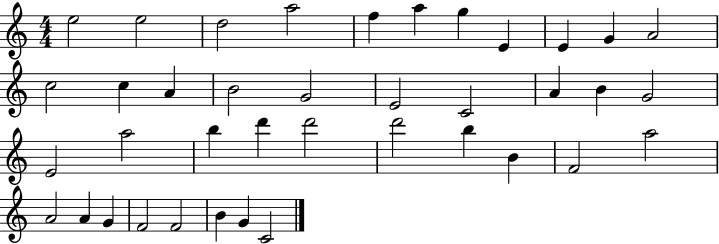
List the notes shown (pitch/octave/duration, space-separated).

E5/h E5/h D5/h A5/h F5/q A5/q G5/q E4/q E4/q G4/q A4/h C5/h C5/q A4/q B4/h G4/h E4/h C4/h A4/q B4/q G4/h E4/h A5/h B5/q D6/q D6/h D6/h B5/q B4/q F4/h A5/h A4/h A4/q G4/q F4/h F4/h B4/q G4/q C4/h